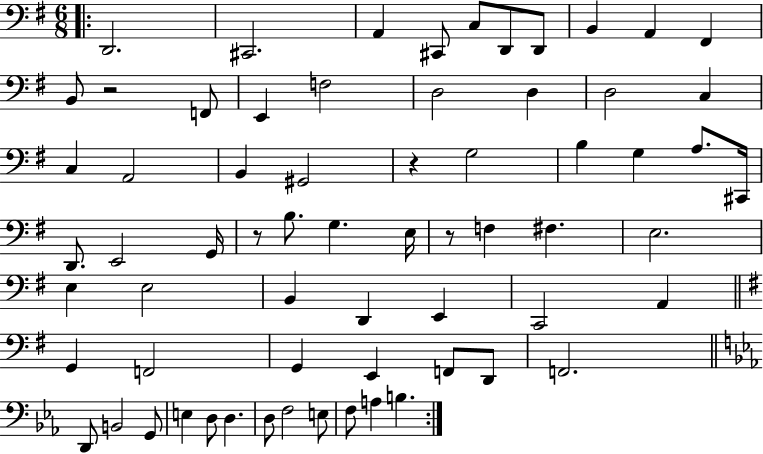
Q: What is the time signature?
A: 6/8